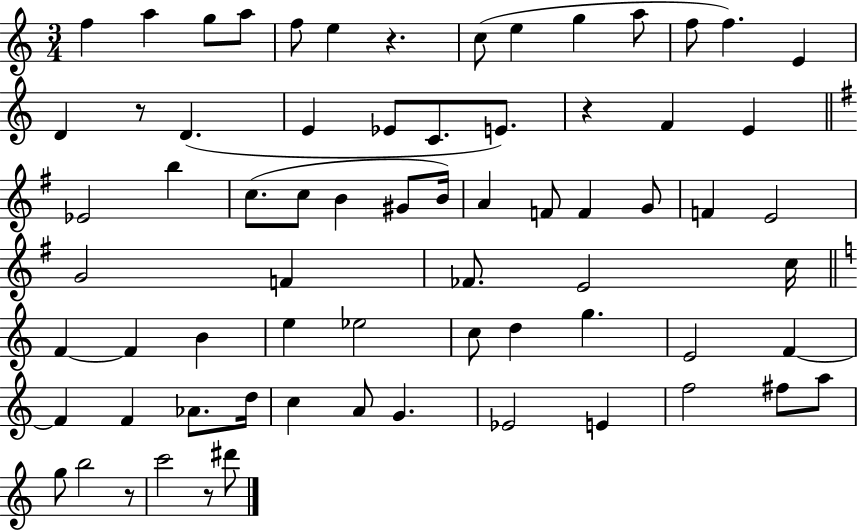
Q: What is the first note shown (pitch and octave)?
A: F5